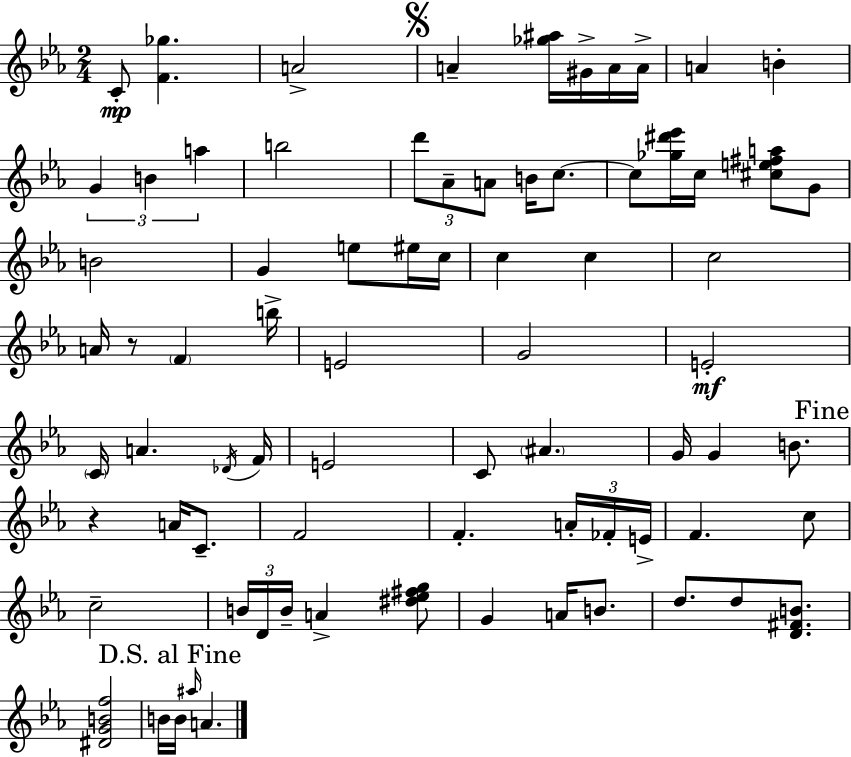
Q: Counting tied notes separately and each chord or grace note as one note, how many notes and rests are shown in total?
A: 76